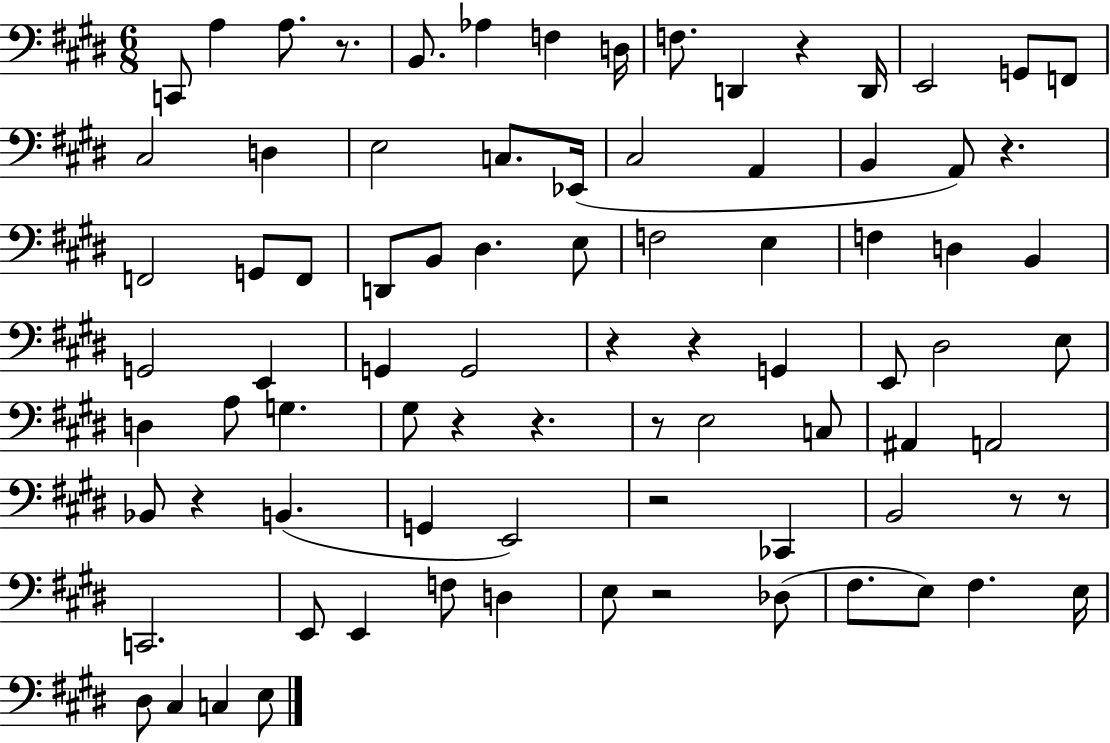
C2/e A3/q A3/e. R/e. B2/e. Ab3/q F3/q D3/s F3/e. D2/q R/q D2/s E2/h G2/e F2/e C#3/h D3/q E3/h C3/e. Eb2/s C#3/h A2/q B2/q A2/e R/q. F2/h G2/e F2/e D2/e B2/e D#3/q. E3/e F3/h E3/q F3/q D3/q B2/q G2/h E2/q G2/q G2/h R/q R/q G2/q E2/e D#3/h E3/e D3/q A3/e G3/q. G#3/e R/q R/q. R/e E3/h C3/e A#2/q A2/h Bb2/e R/q B2/q. G2/q E2/h R/h Cb2/q B2/h R/e R/e C2/h. E2/e E2/q F3/e D3/q E3/e R/h Db3/e F#3/e. E3/e F#3/q. E3/s D#3/e C#3/q C3/q E3/e